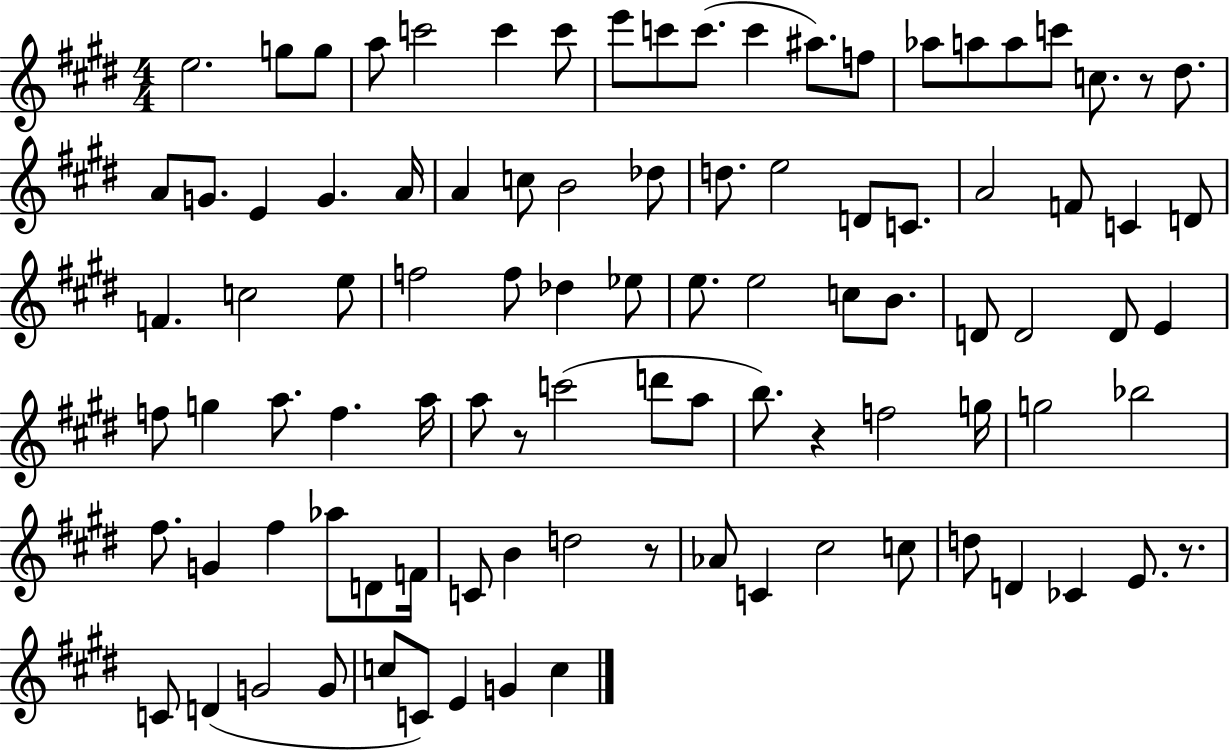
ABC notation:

X:1
T:
M:4/4
L:1/8
K:E
e6 =g =g | a =c'4 =c'2 =c' | e' =c' (=c'3/2 =c'2 ^a3/2) =f | _a =a =a =c' =c3/2 z d3/2 |
A =G3/2 E2 =G3 A/2 | A2 =c B4 _d | =d3/2 e4 =D =C3/2 | A4 =F =C2 =D |
=F3 =c4 e | =f4 =f _d2 _e | e3/2 e4 =c B3/2 | =D =D4 =D E2 |
=f =g2 a3/2 =f3 a/2 | a z (=c'4 =d' a | b3/2) z2 =f4 =g/2 | =g4 _b4 |
f3/2 =G2 f2 _a =D =F/2 | =C B2 =d4 z | _A =C2 ^c4 =c | =d =D2 _C2 E3/2 z3/2 |
=C (=D2 =G4 =G | =c =C) E2 =G2 =c2 |]